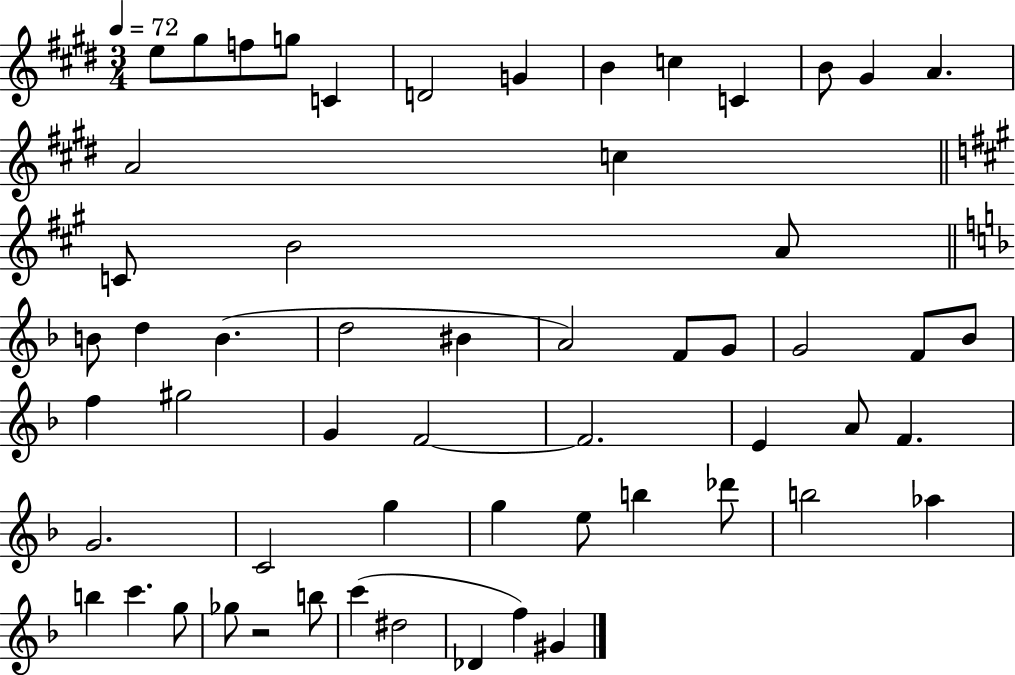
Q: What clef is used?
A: treble